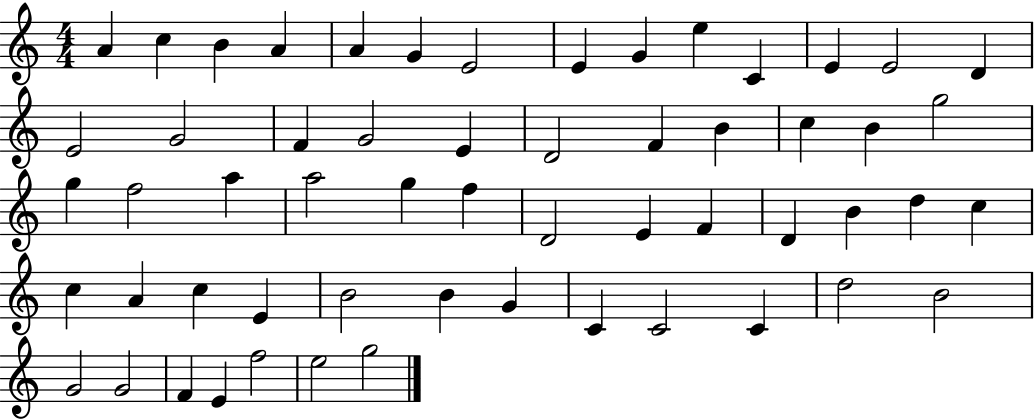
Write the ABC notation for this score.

X:1
T:
M:4/4
L:1/8
K:C
A2 c2 B2 A2 | A2 G2 E4 | E2 G2 e2 C2 | E2 E4 D2 |
E4 G4 | F2 G4 E2 | D4 F2 B2 | c2 B2 g4 |
g2 f4 a2 | a4 g2 f2 | D4 E2 F2 | D2 B2 d2 c2 |
c2 A2 c2 E2 | B4 B2 G2 | C2 C4 C2 | d4 B4 |
G4 G4 | F2 E2 f4 | e4 g4 |]